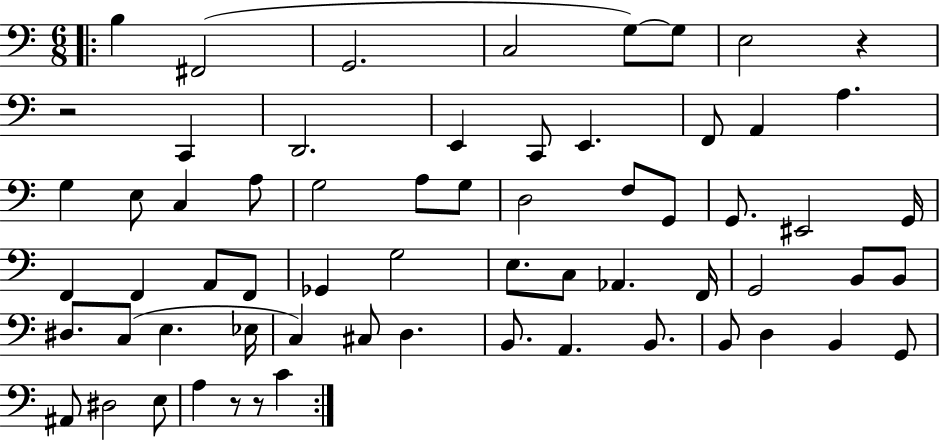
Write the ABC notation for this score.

X:1
T:
M:6/8
L:1/8
K:C clef=bass
|: B,2 (^F,,4 | G,,6 | C,4 G,-) G, | E,4 z2 |
z4 C,,2 | D,,6 | E,,2 C,, E,,3 | F,, A,,2 A,3 |
G,2 E, C,2 A, | G,4 A, G, | D,4 F, G,, | G,,3/2 ^E,,4 G,,/2 |
F,,2 F,,2 A,, F,, | _G,,2 =G,4 | E,3/2 C, _A,,3 F,,/2 | G,,4 B,, B,, |
^D,3/2 (C, E,3 _E,/2 | C,2) ^C, D,3 | B,,3/2 A,,3 B,,3/2 | B,, D,2 B,,2 G,, |
^A,, ^D,4 E, | A,2 z z C2 :|